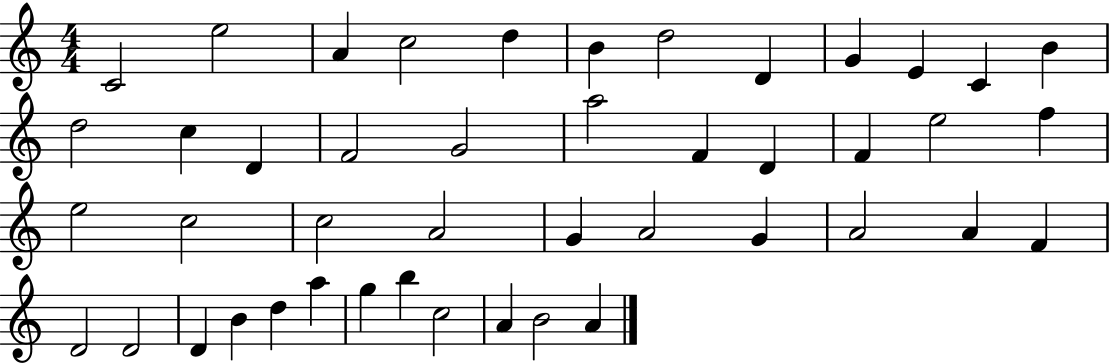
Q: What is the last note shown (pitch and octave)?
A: A4